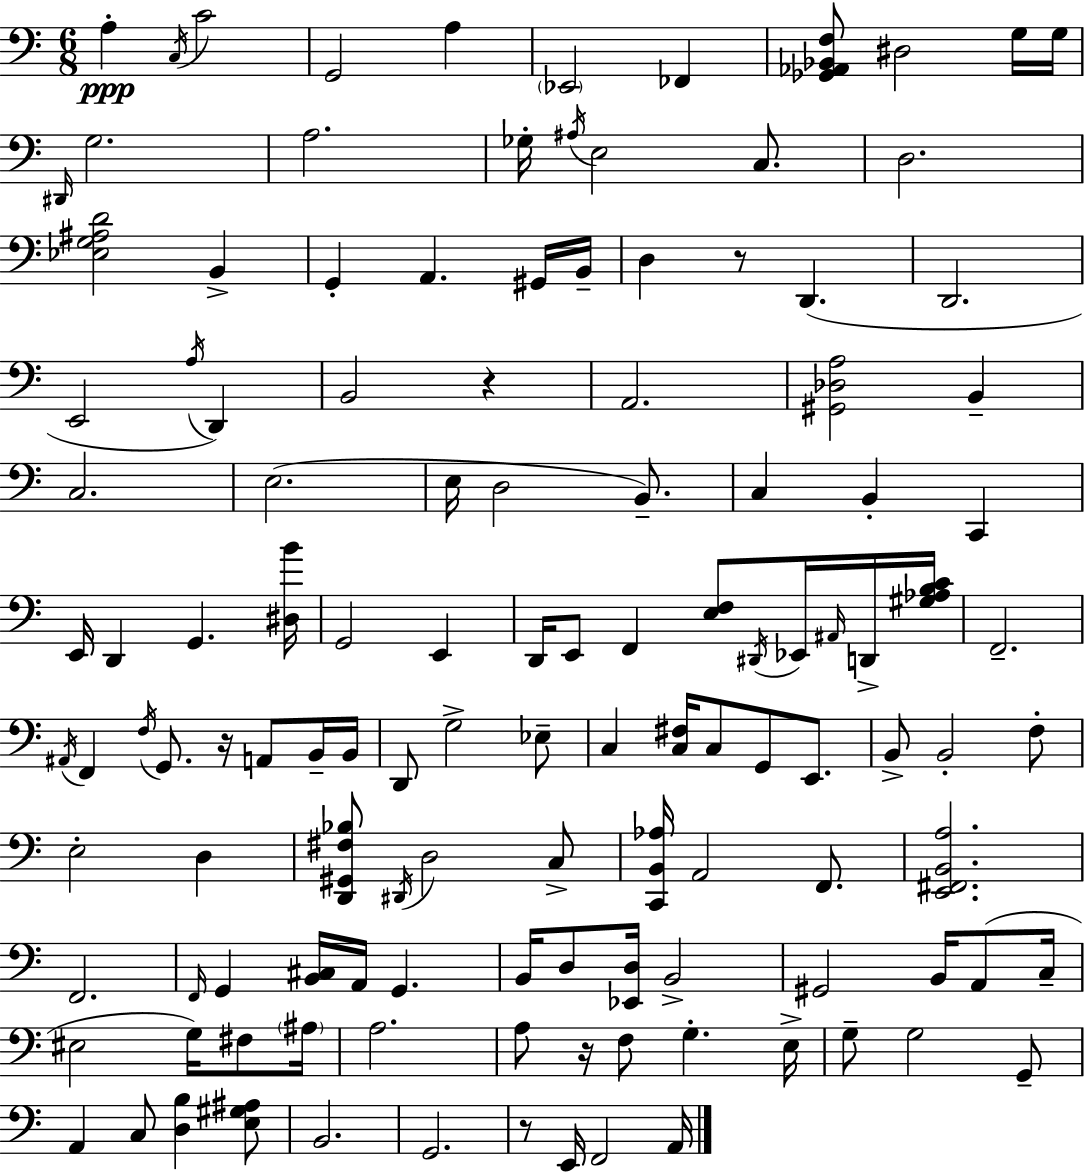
{
  \clef bass
  \numericTimeSignature
  \time 6/8
  \key c \major
  a4-.\ppp \acciaccatura { c16 } c'2 | g,2 a4 | \parenthesize ees,2 fes,4 | <ges, aes, bes, f>8 dis2 g16 g16 | \break \grace { dis,16 } g2. | a2. | ges16-. \acciaccatura { ais16 } e2 c8. | d2. | \break <ees g ais d'>2 b,4-> | g,4-. a,4. gis,16 b,16-- | d4 r8 d,4.( | d,2. | \break e,2 \acciaccatura { a16 }) d,4 | b,2 r4 | a,2. | <gis, des a>2 b,4-- | \break c2. | e2.( | e16 d2 b,8.--) | c4 b,4-. c,4 | \break e,16 d,4 g,4. <dis b'>16 | g,2 e,4 | d,16 e,8 f,4 <e f>8 \acciaccatura { dis,16 } ees,16 \grace { ais,16 } d,16-> <gis aes b c'>16 | f,2.-- | \break \acciaccatura { ais,16 } f,4 \acciaccatura { f16 } g,8. r16 a,8 b,16-- b,16 | d,8 g2-> ees8-- | c4 <c fis>16 c8 g,8 e,8. | b,8-> b,2-. f8-. | \break e2-. d4 | <d, gis, fis bes>8 \acciaccatura { dis,16 } d2 c8-> | <c, b, aes>16 a,2 f,8. | <e, fis, b, a>2. | \break f,2. | \grace { f,16 } g,4 <b, cis>16 a,16 g,4. | b,16 d8 <ees, d>16 b,2-> | gis,2 b,16 a,8( c16-- | \break eis2 g16) fis8 \parenthesize ais16 | a2. | a8 r16 f8 g4.-. e16-> | g8-- g2 g,8-- | \break a,4 c8 <d b>4 <e gis ais>8 | b,2. | g,2. | r8 e,16 f,2 a,16 | \break \bar "|."
}